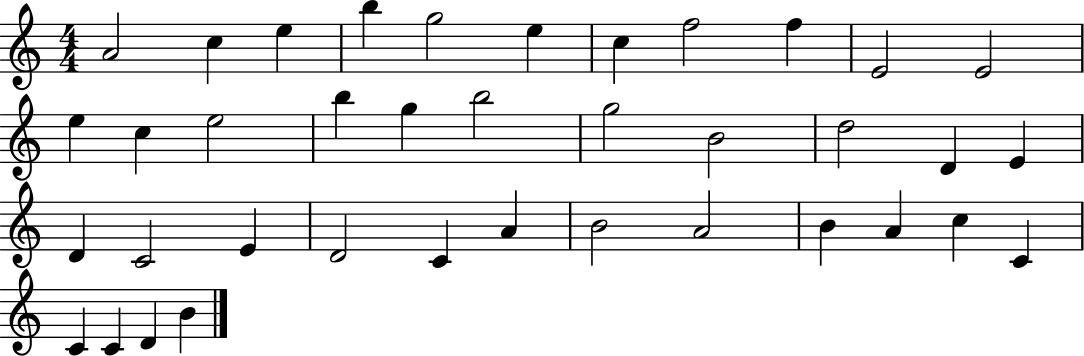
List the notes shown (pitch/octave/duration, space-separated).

A4/h C5/q E5/q B5/q G5/h E5/q C5/q F5/h F5/q E4/h E4/h E5/q C5/q E5/h B5/q G5/q B5/h G5/h B4/h D5/h D4/q E4/q D4/q C4/h E4/q D4/h C4/q A4/q B4/h A4/h B4/q A4/q C5/q C4/q C4/q C4/q D4/q B4/q